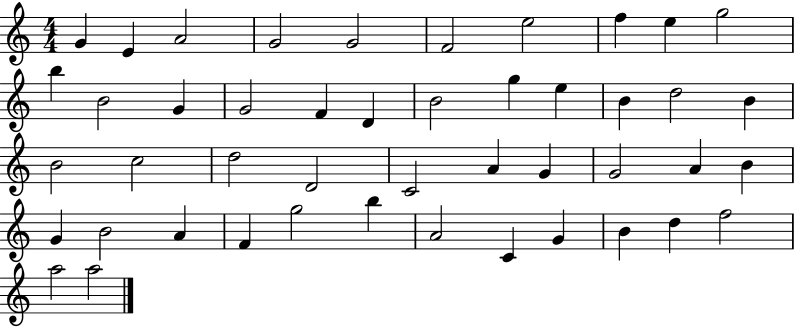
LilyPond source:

{
  \clef treble
  \numericTimeSignature
  \time 4/4
  \key c \major
  g'4 e'4 a'2 | g'2 g'2 | f'2 e''2 | f''4 e''4 g''2 | \break b''4 b'2 g'4 | g'2 f'4 d'4 | b'2 g''4 e''4 | b'4 d''2 b'4 | \break b'2 c''2 | d''2 d'2 | c'2 a'4 g'4 | g'2 a'4 b'4 | \break g'4 b'2 a'4 | f'4 g''2 b''4 | a'2 c'4 g'4 | b'4 d''4 f''2 | \break a''2 a''2 | \bar "|."
}